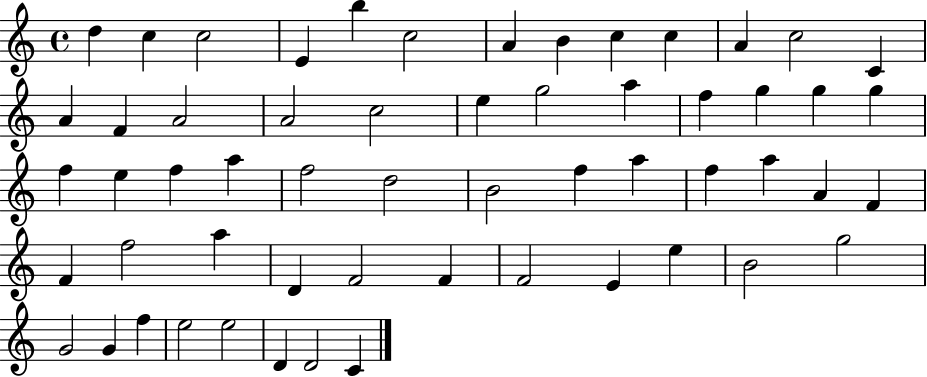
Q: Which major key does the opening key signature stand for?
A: C major